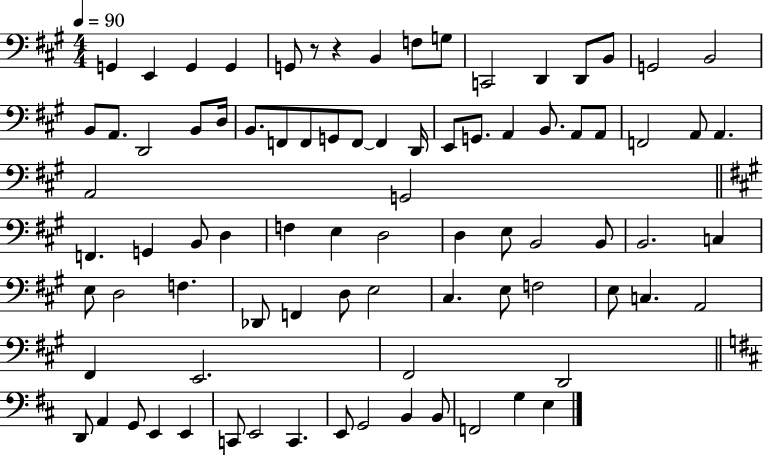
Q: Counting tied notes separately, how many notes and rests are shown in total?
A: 84